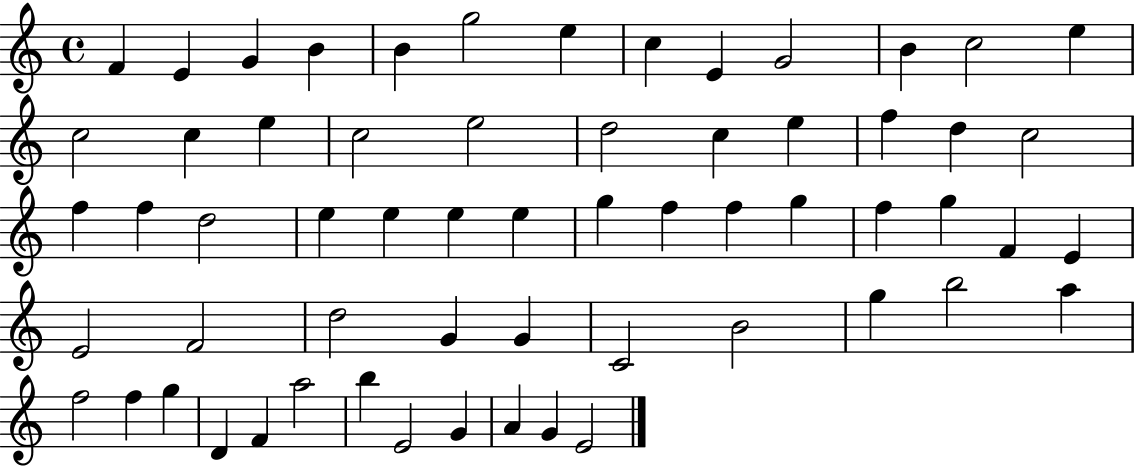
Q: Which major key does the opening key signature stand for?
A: C major